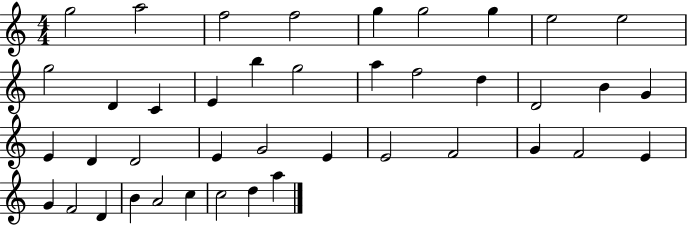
{
  \clef treble
  \numericTimeSignature
  \time 4/4
  \key c \major
  g''2 a''2 | f''2 f''2 | g''4 g''2 g''4 | e''2 e''2 | \break g''2 d'4 c'4 | e'4 b''4 g''2 | a''4 f''2 d''4 | d'2 b'4 g'4 | \break e'4 d'4 d'2 | e'4 g'2 e'4 | e'2 f'2 | g'4 f'2 e'4 | \break g'4 f'2 d'4 | b'4 a'2 c''4 | c''2 d''4 a''4 | \bar "|."
}